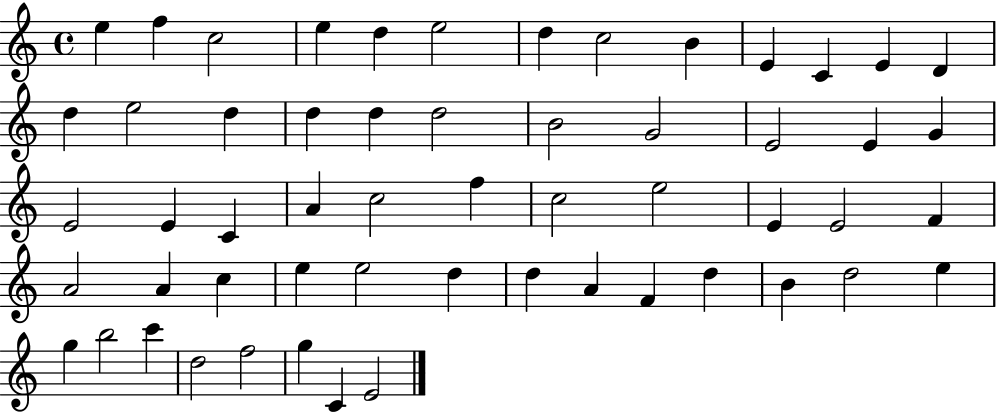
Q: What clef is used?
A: treble